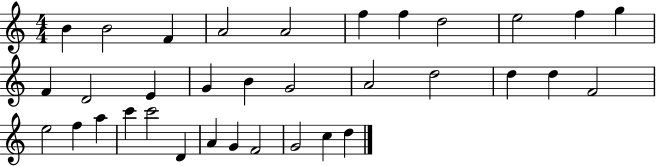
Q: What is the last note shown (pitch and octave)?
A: D5